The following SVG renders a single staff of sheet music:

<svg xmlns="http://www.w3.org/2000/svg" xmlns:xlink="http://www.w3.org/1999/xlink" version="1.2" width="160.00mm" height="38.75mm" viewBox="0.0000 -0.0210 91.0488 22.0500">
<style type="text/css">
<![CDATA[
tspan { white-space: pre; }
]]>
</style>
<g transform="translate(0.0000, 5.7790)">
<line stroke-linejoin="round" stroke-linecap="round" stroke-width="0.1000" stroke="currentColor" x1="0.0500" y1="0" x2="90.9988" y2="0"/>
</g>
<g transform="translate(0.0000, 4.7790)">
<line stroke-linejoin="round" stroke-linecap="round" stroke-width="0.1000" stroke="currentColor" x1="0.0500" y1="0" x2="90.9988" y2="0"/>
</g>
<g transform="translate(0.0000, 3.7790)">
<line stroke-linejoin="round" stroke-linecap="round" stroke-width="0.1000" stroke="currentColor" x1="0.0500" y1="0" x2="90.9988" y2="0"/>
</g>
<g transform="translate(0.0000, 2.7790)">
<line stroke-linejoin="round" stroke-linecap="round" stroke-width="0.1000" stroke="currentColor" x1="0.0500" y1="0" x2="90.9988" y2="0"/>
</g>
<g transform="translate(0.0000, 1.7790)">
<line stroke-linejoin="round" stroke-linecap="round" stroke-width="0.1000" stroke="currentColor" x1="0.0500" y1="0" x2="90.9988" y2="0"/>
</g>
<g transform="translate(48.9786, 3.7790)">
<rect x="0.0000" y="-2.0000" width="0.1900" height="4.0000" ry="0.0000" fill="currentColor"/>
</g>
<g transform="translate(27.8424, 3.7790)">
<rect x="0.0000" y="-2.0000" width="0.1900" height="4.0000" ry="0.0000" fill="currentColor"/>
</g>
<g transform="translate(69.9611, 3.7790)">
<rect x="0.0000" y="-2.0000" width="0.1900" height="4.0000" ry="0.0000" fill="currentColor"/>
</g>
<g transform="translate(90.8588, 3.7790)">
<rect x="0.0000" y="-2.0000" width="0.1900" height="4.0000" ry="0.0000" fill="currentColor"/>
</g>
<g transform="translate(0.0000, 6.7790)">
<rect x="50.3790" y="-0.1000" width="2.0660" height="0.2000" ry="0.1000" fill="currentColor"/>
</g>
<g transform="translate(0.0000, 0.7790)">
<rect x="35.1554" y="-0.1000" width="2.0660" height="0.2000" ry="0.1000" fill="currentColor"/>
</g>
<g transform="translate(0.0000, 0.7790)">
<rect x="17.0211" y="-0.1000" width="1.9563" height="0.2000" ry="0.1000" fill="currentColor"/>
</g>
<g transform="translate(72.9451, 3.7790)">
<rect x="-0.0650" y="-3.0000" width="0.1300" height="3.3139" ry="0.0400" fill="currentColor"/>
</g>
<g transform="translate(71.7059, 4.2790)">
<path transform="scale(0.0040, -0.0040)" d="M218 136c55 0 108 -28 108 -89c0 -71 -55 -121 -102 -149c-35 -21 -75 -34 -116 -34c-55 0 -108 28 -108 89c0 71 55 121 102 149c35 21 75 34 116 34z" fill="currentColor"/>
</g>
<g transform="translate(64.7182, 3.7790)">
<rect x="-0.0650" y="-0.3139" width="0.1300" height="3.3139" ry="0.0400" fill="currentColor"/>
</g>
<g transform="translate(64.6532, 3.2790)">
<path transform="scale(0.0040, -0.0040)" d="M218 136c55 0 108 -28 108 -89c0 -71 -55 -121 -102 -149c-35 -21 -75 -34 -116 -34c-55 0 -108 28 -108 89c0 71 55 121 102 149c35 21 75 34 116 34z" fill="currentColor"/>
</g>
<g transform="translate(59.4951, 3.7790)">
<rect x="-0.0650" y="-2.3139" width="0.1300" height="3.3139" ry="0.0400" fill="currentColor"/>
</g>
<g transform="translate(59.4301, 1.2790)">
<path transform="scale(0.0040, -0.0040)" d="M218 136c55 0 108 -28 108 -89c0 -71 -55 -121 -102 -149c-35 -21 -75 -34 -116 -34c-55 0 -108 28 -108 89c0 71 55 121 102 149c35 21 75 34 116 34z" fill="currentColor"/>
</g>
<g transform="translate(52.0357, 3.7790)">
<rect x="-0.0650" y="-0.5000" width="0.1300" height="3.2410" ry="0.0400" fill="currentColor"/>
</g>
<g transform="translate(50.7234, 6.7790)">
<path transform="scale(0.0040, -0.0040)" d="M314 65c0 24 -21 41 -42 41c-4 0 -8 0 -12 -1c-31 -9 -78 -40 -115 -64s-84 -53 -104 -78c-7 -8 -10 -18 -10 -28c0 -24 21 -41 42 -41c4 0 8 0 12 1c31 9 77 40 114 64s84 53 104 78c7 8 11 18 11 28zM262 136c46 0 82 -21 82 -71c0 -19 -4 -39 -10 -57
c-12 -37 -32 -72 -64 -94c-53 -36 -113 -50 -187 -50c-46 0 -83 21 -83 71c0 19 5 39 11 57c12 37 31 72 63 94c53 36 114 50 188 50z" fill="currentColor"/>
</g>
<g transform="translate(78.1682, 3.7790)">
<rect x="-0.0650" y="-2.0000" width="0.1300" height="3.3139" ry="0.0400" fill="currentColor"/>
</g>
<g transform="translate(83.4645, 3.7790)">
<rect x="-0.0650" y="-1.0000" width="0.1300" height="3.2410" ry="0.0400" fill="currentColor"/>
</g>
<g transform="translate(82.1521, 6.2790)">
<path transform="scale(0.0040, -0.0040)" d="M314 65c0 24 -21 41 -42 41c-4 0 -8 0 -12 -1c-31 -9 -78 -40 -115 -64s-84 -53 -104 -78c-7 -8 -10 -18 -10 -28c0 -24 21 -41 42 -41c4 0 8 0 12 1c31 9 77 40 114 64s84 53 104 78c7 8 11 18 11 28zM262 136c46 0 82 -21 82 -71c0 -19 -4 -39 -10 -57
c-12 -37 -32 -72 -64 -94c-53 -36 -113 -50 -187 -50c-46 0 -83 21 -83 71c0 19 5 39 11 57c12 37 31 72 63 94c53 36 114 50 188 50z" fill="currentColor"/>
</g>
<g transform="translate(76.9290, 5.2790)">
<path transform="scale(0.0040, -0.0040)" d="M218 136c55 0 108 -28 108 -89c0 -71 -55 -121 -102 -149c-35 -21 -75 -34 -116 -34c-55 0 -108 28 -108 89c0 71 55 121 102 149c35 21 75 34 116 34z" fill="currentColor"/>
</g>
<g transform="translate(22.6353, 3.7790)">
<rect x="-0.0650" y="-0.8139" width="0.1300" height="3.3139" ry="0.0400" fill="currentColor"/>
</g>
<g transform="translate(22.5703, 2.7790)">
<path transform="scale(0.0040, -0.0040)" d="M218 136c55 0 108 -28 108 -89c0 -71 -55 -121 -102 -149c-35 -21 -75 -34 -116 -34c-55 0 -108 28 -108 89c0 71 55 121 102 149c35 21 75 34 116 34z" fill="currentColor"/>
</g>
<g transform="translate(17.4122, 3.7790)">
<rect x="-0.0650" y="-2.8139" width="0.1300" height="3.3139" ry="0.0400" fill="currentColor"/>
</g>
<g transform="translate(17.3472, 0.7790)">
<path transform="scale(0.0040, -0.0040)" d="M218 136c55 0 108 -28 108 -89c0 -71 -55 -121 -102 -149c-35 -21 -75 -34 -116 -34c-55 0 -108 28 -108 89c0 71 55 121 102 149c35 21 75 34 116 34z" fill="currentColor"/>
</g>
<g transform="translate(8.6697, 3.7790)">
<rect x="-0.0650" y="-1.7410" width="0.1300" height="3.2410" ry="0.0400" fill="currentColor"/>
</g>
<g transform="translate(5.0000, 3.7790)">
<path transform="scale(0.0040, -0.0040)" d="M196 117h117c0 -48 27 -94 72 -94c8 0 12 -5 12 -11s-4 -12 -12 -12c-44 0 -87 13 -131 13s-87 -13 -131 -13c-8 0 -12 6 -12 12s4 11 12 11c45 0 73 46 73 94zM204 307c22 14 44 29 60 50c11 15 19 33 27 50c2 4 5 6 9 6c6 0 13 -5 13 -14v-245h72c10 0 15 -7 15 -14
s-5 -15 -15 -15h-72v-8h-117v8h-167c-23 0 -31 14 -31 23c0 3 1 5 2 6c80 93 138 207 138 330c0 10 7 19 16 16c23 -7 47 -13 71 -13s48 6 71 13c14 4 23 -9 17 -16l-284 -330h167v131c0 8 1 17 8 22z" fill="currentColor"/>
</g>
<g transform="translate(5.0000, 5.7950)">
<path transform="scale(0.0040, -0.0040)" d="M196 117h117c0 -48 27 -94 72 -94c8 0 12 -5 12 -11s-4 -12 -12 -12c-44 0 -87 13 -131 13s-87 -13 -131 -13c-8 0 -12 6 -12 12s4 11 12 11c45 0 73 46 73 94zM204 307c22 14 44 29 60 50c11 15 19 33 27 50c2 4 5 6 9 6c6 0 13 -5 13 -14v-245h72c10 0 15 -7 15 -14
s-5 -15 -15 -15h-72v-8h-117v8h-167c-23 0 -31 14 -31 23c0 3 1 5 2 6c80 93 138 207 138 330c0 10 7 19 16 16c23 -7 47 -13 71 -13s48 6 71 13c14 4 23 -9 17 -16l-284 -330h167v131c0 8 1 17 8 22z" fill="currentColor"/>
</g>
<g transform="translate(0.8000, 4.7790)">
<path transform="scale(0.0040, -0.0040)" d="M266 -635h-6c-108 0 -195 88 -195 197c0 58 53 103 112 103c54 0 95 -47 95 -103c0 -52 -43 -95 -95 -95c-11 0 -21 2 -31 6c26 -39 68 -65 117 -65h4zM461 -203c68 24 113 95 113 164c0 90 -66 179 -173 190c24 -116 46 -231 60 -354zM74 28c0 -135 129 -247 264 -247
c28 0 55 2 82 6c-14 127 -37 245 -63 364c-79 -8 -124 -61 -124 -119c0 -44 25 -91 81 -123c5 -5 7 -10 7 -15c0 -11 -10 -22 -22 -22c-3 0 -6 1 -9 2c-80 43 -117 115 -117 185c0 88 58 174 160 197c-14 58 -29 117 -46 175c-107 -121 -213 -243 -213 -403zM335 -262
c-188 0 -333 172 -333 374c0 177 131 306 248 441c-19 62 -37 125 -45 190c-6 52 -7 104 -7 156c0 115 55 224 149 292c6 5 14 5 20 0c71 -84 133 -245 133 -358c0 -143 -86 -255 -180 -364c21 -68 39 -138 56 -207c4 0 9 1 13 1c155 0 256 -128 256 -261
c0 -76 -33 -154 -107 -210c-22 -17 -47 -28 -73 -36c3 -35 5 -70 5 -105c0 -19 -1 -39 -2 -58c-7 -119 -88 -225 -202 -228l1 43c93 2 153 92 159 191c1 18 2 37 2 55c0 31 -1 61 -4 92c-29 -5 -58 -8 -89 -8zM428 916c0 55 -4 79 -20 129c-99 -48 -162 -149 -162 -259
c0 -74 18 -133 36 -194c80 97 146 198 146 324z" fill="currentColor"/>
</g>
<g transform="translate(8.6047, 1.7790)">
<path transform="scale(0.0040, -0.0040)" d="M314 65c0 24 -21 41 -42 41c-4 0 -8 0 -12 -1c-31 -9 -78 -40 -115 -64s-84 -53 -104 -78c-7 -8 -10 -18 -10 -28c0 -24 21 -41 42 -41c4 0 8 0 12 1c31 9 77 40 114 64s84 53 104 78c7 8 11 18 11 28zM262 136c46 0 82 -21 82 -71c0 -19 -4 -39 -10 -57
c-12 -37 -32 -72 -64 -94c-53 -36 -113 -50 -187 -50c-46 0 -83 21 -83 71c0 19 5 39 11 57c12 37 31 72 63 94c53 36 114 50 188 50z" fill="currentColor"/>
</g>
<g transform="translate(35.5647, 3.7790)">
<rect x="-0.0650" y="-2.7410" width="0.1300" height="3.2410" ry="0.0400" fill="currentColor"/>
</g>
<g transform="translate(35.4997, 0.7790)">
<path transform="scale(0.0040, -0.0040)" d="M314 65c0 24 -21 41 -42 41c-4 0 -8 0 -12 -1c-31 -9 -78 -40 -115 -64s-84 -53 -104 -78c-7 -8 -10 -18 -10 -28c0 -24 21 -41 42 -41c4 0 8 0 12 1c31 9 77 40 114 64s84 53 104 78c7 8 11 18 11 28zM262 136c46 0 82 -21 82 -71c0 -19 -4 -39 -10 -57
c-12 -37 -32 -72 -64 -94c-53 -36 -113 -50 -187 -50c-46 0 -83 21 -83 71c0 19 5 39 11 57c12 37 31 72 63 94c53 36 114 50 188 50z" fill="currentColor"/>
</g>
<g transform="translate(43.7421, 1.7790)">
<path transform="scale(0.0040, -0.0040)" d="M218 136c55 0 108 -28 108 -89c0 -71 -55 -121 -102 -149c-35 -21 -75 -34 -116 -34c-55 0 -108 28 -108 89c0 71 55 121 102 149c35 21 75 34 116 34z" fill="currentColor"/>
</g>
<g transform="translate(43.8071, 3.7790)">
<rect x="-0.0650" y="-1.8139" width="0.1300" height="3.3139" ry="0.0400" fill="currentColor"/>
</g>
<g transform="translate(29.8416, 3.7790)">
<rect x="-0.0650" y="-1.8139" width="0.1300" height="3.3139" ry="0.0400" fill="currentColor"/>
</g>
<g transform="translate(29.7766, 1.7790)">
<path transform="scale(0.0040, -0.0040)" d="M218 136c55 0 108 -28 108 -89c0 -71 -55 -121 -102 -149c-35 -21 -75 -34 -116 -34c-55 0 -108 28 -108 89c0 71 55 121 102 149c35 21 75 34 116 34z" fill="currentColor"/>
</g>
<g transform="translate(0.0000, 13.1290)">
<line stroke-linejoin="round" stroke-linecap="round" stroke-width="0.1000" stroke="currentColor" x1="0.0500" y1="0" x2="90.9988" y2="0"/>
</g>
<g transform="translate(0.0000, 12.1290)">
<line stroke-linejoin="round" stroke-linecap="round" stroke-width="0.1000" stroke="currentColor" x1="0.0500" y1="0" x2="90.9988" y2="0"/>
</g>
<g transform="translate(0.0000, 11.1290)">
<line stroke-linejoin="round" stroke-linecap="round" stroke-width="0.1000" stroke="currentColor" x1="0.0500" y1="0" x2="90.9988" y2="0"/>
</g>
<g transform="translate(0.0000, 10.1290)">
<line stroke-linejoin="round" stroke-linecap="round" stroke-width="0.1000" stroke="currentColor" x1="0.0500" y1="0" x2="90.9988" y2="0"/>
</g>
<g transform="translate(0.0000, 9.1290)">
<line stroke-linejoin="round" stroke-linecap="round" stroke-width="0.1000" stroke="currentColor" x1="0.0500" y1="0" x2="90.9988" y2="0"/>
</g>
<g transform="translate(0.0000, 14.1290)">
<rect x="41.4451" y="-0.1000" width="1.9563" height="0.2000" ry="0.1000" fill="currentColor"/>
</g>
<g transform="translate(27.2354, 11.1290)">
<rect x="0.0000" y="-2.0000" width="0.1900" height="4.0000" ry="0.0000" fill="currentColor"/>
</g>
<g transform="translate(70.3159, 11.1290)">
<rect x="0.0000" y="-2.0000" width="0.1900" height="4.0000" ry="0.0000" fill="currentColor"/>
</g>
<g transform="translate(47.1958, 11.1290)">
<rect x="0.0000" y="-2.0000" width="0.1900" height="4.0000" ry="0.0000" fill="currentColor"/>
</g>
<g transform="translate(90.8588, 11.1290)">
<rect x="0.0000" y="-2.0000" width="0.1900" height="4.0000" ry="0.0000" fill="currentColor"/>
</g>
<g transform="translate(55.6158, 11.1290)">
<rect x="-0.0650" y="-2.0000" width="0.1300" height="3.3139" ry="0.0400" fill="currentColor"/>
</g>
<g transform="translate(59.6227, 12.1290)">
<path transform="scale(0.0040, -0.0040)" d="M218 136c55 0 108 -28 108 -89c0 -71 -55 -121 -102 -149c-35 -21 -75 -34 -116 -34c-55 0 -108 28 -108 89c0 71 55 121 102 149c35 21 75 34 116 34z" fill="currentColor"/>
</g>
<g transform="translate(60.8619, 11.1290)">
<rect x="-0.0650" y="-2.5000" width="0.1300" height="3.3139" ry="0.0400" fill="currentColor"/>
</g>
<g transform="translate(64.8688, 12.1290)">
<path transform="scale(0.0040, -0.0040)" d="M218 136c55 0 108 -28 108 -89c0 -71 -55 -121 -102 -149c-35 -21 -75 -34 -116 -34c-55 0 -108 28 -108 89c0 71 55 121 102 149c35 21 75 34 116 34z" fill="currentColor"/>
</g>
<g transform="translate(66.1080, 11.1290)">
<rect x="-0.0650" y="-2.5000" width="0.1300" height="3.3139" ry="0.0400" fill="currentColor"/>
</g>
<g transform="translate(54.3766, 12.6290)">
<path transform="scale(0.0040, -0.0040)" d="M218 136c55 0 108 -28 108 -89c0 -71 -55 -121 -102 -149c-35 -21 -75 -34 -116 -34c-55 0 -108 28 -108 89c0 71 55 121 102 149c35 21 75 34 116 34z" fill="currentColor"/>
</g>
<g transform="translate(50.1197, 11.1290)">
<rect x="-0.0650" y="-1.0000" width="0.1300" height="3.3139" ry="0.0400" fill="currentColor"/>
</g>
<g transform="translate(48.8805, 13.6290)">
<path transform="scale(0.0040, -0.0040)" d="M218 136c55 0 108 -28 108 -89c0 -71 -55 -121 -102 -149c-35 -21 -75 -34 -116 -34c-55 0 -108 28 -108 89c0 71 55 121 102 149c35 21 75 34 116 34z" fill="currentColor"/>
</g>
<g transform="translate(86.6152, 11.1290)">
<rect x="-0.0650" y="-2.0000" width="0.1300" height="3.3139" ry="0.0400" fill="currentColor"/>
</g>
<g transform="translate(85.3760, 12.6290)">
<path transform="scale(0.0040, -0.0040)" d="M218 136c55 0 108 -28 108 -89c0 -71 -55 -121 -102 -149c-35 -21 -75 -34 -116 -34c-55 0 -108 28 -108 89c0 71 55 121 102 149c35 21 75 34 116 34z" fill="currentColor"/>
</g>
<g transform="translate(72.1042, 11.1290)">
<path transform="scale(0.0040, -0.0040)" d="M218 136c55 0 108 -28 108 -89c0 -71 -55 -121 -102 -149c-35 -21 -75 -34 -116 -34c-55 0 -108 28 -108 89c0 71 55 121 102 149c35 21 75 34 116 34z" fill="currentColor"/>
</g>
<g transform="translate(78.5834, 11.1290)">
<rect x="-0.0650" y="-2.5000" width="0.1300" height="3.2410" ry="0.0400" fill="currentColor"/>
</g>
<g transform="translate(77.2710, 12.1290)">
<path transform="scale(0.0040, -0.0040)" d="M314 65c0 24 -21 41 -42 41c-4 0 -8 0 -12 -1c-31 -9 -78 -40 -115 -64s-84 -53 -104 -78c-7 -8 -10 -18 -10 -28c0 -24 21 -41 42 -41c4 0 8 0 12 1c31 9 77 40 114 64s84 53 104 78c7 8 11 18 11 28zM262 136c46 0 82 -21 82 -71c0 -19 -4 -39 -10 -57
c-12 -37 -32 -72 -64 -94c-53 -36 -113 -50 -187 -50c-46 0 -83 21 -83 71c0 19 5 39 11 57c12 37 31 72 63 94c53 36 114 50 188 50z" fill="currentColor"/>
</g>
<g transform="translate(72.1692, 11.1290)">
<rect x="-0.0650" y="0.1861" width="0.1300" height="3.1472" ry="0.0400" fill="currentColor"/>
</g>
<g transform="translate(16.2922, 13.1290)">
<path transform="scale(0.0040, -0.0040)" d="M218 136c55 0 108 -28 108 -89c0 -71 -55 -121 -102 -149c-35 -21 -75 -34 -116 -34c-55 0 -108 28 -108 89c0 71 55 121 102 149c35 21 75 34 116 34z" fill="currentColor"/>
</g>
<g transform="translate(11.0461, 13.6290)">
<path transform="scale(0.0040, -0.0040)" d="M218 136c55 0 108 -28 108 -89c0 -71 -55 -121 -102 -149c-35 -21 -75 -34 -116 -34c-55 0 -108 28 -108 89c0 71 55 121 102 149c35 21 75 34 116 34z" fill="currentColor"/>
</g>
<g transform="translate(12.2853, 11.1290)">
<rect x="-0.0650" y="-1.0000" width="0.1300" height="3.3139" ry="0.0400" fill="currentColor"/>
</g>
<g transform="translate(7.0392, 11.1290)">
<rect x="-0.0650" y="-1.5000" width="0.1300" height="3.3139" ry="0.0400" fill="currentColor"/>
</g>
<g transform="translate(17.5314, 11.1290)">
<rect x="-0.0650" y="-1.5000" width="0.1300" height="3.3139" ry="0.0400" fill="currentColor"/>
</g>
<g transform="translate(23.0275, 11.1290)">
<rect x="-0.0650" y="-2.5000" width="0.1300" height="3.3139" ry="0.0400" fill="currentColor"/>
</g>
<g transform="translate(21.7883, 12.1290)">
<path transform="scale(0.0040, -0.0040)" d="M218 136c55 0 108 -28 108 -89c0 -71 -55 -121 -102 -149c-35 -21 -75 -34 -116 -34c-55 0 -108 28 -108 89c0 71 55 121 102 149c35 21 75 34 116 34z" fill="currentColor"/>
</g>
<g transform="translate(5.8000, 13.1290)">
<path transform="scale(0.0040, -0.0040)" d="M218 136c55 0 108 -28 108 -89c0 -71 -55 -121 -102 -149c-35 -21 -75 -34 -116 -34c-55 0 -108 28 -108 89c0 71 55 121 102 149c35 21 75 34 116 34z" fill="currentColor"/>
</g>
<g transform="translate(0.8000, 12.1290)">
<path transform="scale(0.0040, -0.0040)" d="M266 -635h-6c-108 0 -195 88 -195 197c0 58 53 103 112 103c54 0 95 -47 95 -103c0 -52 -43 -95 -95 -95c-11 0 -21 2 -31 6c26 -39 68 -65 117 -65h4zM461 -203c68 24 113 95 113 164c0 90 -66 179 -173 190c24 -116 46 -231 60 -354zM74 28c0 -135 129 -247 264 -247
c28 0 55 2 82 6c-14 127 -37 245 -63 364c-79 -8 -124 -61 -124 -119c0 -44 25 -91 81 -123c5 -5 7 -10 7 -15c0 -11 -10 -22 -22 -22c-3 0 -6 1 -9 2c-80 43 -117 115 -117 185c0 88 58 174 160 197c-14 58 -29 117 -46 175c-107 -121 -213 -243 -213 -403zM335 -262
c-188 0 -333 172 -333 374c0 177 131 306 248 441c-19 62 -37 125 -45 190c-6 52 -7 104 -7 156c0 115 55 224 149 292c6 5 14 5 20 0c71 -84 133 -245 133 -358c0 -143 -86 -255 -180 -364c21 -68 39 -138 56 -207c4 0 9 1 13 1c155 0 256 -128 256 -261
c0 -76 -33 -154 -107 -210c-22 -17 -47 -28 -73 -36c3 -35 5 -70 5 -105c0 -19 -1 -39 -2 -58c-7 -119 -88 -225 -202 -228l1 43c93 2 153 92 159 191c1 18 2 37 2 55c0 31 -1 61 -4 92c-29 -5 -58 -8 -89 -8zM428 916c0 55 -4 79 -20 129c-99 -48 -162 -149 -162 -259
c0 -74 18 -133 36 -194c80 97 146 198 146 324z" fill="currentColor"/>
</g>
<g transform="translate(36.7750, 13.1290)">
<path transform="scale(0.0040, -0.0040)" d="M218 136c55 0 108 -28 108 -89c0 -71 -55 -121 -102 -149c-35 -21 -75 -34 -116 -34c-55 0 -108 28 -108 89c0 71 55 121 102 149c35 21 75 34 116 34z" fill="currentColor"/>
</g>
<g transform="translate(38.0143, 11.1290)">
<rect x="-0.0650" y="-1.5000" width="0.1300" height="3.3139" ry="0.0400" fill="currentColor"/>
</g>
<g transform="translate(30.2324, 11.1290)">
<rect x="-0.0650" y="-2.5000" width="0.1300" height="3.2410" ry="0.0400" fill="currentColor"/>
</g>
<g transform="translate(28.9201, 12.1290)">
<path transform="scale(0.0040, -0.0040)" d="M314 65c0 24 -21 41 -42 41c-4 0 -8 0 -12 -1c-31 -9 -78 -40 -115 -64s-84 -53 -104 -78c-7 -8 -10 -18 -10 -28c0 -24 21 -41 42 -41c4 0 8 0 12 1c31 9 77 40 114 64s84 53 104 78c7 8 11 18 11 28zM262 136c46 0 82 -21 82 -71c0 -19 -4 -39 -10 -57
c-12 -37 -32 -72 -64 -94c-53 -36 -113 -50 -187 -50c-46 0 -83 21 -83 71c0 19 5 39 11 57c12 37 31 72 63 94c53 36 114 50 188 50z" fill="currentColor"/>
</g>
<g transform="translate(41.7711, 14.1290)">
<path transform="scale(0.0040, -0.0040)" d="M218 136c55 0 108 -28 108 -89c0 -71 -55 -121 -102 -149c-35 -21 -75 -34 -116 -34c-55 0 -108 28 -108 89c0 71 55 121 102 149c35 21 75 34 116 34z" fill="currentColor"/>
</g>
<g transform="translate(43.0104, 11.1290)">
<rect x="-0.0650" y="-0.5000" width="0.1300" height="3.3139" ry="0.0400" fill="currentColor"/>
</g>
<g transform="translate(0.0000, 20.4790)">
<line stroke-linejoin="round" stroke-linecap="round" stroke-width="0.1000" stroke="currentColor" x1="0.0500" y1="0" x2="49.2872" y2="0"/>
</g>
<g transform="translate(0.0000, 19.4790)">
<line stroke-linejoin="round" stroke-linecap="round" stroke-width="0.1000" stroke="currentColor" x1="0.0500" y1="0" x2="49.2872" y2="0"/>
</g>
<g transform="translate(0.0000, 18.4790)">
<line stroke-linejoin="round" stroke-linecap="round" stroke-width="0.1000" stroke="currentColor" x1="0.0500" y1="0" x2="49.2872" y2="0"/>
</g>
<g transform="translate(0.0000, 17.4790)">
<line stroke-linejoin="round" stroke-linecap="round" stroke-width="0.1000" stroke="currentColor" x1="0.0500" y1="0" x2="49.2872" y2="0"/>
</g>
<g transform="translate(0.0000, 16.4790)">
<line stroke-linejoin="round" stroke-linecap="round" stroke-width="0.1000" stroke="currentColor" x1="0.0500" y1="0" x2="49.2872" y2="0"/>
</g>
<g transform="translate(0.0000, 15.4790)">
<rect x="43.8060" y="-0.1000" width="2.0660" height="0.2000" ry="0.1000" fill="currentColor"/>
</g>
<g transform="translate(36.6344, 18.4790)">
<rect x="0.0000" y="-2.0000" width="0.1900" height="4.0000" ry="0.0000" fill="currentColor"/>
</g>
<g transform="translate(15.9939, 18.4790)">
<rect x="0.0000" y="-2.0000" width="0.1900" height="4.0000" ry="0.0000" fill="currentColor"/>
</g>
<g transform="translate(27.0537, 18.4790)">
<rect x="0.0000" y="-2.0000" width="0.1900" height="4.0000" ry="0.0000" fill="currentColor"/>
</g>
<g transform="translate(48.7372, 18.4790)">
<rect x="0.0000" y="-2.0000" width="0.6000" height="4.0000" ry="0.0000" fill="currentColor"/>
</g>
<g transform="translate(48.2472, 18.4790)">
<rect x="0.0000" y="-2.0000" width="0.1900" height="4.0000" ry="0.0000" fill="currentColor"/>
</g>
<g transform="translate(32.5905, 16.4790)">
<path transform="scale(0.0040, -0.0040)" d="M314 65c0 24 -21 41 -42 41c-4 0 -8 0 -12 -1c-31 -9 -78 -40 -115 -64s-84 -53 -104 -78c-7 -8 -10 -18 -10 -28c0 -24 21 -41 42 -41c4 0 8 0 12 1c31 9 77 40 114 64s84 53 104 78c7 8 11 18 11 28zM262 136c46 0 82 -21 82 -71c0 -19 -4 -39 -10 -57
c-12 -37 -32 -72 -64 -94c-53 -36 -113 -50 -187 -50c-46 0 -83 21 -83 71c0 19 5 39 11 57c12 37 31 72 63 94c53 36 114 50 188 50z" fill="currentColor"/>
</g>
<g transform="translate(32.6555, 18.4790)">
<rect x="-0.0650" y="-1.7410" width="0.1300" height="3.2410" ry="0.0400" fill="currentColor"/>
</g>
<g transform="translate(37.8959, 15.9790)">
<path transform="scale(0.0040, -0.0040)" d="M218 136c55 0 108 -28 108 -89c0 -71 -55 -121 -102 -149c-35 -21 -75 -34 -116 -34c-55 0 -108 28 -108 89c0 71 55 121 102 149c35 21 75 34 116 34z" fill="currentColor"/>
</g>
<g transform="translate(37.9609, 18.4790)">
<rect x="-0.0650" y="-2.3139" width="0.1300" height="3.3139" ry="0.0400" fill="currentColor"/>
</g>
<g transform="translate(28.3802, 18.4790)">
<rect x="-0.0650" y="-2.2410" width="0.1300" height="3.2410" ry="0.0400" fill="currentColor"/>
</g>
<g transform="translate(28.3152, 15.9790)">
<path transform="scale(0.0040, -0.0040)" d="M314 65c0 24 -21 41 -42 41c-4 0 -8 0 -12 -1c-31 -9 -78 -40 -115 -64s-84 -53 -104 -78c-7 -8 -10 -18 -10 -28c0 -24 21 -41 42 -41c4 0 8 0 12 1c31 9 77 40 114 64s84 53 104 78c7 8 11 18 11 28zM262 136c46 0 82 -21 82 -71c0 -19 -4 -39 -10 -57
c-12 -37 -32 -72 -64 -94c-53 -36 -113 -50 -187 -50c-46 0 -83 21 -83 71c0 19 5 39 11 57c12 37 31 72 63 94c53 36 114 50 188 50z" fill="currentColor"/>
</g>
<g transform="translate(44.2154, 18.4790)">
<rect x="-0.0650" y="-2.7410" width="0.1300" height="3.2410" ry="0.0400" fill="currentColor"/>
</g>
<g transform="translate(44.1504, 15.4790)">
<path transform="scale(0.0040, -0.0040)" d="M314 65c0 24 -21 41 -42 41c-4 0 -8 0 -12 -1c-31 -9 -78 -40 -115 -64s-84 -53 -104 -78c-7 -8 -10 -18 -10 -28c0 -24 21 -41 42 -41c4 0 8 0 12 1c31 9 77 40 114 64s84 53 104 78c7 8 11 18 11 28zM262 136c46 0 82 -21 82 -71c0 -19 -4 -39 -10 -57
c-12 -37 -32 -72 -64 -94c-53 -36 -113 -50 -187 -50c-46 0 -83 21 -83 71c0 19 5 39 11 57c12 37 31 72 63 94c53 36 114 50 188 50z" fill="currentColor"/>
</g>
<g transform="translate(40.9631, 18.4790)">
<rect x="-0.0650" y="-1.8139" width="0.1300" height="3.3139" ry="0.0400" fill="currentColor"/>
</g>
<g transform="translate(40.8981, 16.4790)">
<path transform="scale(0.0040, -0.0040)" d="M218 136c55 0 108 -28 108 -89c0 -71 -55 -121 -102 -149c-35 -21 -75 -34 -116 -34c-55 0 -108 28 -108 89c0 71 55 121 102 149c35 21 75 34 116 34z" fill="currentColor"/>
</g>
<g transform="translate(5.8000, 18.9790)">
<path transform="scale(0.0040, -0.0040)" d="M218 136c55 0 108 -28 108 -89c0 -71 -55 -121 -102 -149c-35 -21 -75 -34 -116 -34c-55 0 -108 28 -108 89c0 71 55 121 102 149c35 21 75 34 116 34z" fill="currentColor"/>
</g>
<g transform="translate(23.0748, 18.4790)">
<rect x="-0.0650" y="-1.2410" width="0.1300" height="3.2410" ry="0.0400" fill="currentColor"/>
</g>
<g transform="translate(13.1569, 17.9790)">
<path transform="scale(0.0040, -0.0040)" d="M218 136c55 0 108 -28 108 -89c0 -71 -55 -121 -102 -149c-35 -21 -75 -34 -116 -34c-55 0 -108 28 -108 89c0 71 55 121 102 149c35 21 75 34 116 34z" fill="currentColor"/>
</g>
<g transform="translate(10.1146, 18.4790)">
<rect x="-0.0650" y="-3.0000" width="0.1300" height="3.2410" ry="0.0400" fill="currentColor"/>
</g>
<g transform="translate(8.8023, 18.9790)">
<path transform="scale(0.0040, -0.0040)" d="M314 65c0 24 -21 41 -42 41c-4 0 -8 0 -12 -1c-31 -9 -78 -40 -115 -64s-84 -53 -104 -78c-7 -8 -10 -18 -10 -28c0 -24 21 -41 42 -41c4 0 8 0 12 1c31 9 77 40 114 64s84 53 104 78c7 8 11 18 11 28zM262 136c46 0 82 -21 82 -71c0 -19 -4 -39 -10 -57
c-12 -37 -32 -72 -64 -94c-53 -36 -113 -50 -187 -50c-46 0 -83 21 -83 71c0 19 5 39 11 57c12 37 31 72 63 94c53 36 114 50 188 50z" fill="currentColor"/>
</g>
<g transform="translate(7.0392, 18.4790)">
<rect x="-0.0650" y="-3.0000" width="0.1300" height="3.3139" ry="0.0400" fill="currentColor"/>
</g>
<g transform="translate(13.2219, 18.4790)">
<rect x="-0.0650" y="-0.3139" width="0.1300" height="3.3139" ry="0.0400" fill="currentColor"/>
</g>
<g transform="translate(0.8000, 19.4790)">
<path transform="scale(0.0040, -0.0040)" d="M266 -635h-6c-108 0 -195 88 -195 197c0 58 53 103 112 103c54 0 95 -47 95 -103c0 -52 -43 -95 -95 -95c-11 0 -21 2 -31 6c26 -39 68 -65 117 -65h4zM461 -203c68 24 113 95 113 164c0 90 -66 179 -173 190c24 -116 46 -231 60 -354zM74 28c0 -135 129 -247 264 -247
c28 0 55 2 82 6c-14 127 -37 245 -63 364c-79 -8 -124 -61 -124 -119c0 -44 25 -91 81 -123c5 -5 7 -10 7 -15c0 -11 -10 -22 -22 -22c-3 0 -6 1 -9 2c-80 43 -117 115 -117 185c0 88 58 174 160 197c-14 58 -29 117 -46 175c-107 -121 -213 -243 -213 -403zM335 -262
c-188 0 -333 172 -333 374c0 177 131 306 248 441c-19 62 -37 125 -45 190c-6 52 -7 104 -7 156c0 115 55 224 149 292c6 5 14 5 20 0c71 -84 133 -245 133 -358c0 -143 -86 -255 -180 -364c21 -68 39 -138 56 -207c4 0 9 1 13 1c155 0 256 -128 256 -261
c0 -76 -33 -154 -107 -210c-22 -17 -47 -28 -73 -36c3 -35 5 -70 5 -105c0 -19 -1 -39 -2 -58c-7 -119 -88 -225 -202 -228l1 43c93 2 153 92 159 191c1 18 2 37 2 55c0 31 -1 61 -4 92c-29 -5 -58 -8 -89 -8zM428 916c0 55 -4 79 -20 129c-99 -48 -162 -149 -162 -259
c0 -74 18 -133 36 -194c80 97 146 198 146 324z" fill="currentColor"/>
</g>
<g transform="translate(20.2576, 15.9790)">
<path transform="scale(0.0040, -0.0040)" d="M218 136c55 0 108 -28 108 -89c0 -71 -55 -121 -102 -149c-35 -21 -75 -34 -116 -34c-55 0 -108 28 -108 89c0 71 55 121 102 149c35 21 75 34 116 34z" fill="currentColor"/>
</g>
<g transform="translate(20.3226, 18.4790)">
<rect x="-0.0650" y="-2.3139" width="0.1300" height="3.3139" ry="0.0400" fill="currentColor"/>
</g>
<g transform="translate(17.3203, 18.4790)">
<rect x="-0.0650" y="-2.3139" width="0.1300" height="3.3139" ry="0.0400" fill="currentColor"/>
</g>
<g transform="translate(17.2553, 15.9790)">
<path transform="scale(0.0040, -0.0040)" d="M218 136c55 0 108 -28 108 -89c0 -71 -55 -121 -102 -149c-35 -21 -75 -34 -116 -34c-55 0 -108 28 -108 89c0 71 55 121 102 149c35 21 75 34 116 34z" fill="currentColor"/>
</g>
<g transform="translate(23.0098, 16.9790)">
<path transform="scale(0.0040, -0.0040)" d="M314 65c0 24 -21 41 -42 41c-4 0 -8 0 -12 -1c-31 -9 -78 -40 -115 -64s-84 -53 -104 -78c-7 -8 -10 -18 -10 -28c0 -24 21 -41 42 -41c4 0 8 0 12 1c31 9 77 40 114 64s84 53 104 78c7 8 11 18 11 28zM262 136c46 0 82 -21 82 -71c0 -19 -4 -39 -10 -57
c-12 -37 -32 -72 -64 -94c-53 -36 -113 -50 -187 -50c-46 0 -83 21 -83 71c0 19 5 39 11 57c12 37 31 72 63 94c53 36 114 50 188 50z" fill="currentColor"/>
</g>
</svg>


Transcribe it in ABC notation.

X:1
T:
M:4/4
L:1/8
K:C
f4 a2 d2 | f2 a4 f2 | C4 g2 c2 | A2 F2 D4 |
E2 D2 E2 G2 | G4 E2 C2 | D2 F2 G2 G2 | B2 G4 F2 |
A2 A4 c2 | g2 g2 e4 | g4 f4 | g2 f2 a4 |]